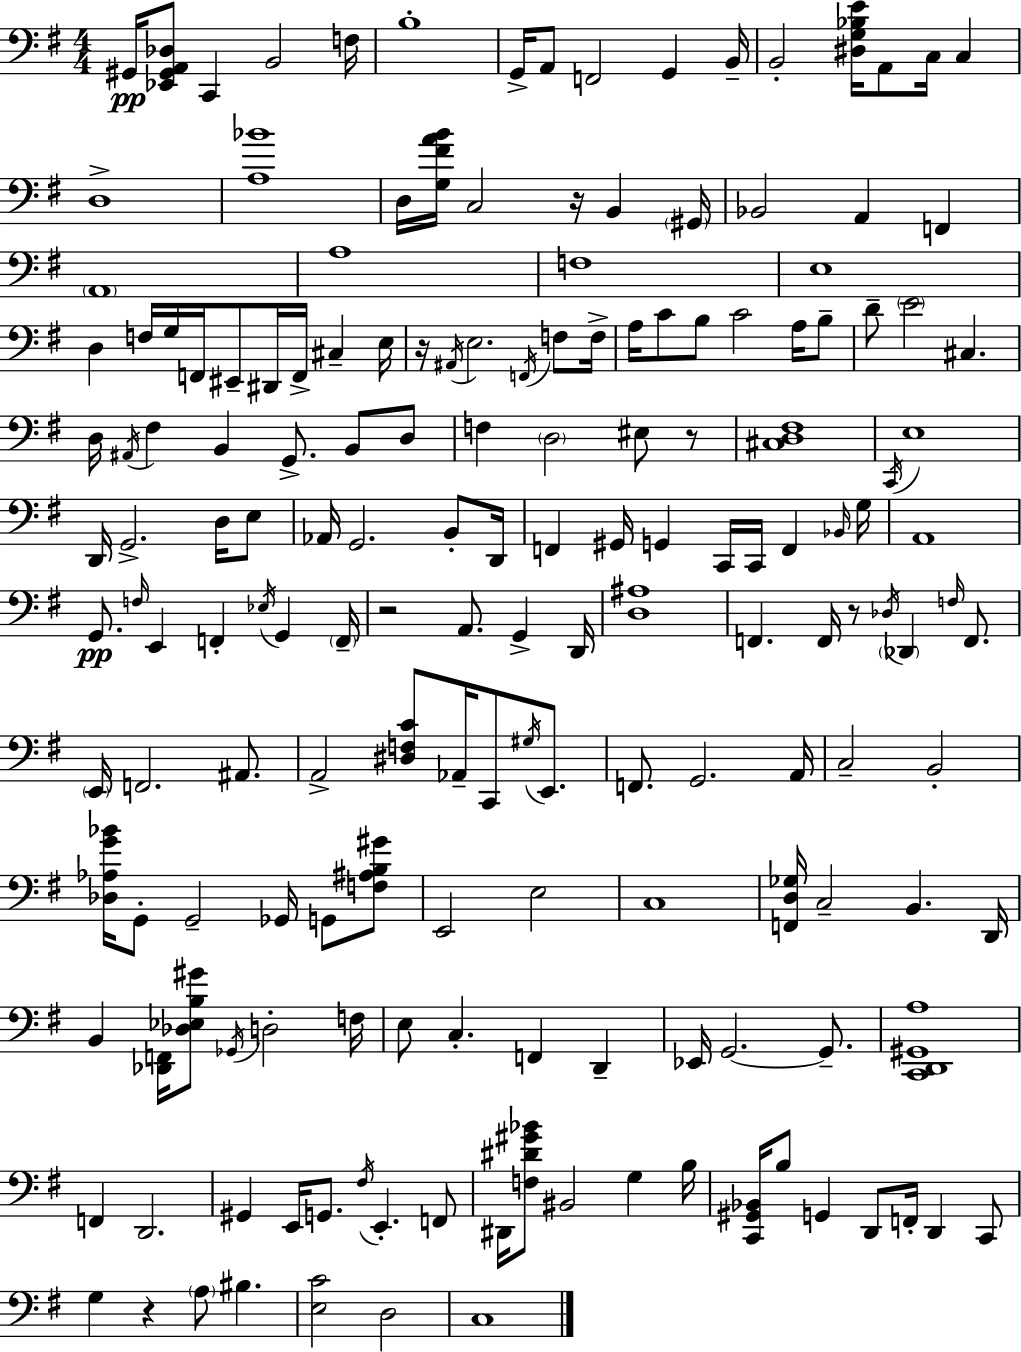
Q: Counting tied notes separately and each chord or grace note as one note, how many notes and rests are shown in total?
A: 173